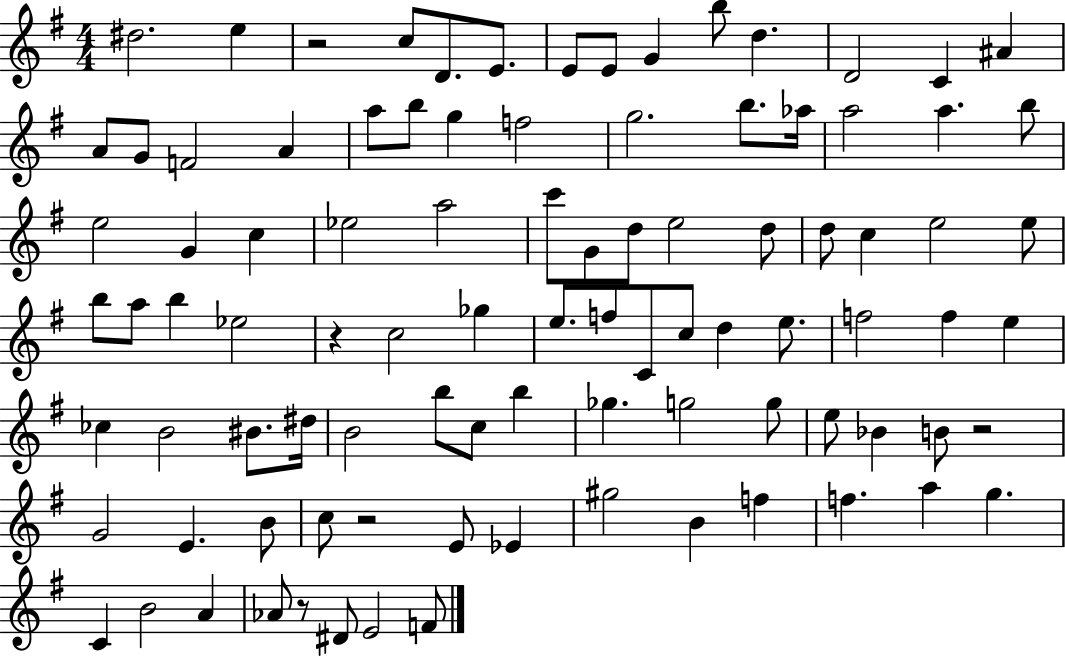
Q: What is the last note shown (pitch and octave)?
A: F4